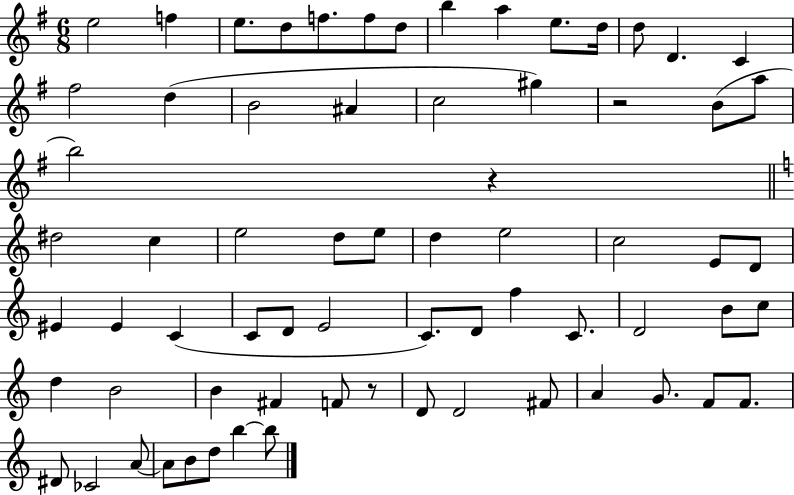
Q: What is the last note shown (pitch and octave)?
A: B5